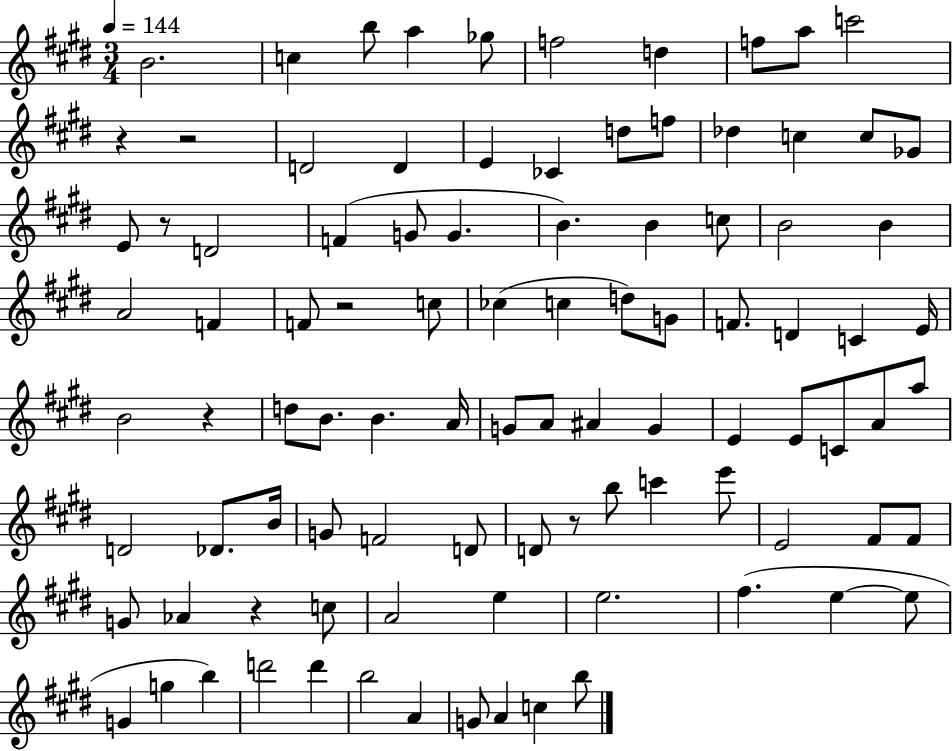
X:1
T:
M:3/4
L:1/8
Q:1/4=144
K:E
B6 | =c2 b a2 _g | =f4 =d2 | =f a =c'4 |
z2 z4 | =D4 =D2 | E2 _C2 =d =f | _d2 =c2 =c _G |
E z =D4 | (=F2 =G =G3 | B3) B2 =c | B4 B2 |
A4 =F2 | =F z4 =c | (_c2 =c2 =d) =G | =F3/2 =D2 =C2 E/2 |
B4 z2 | =d B3/2 B3 A/2 | =G A ^A2 =G2 | E2 E =C A a |
=D4 _D3/2 B/2 | =G =F4 =D | =D z b =c'2 e' | E4 F F |
=G _A2 z2 =c | A4 e2 | e6 | (f3 e2- e |
=G2 =g2 b2) | =d'4 =d'2 | b4 A2 | =G A2 =c2 b |]